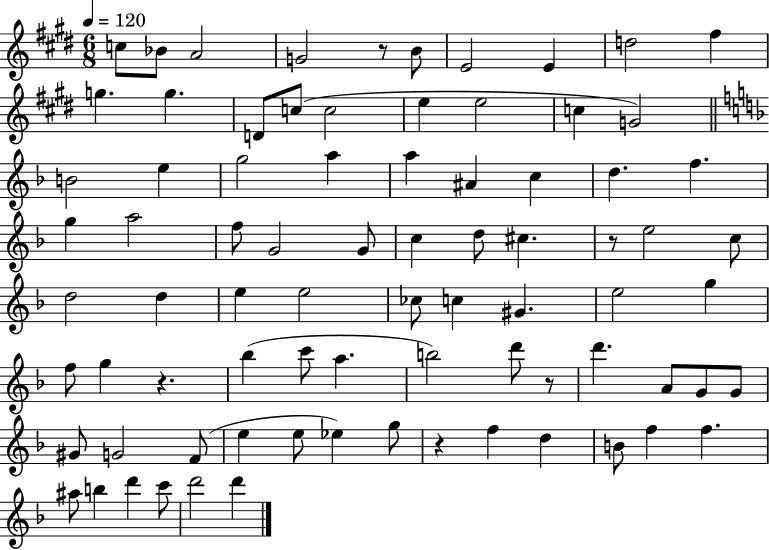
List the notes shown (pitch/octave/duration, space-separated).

C5/e Bb4/e A4/h G4/h R/e B4/e E4/h E4/q D5/h F#5/q G5/q. G5/q. D4/e C5/e C5/h E5/q E5/h C5/q G4/h B4/h E5/q G5/h A5/q A5/q A#4/q C5/q D5/q. F5/q. G5/q A5/h F5/e G4/h G4/e C5/q D5/e C#5/q. R/e E5/h C5/e D5/h D5/q E5/q E5/h Cb5/e C5/q G#4/q. E5/h G5/q F5/e G5/q R/q. Bb5/q C6/e A5/q. B5/h D6/e R/e D6/q. A4/e G4/e G4/e G#4/e G4/h F4/e E5/q E5/e Eb5/q G5/e R/q F5/q D5/q B4/e F5/q F5/q. A#5/e B5/q D6/q C6/e D6/h D6/q